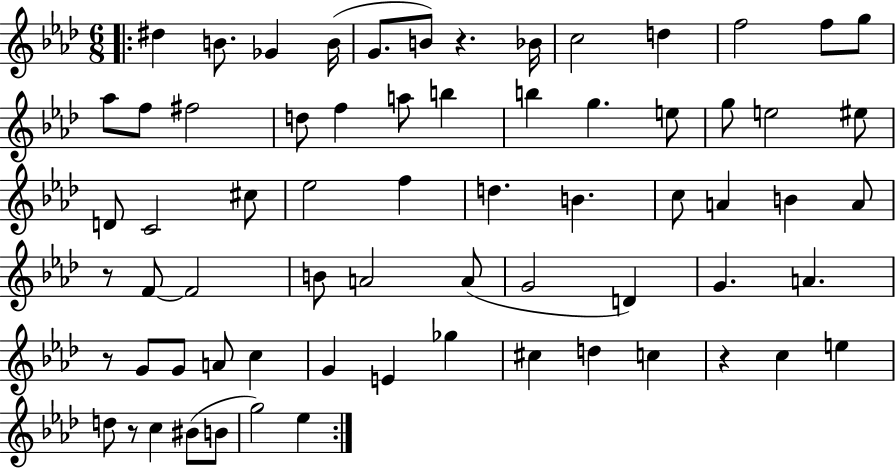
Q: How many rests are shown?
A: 5